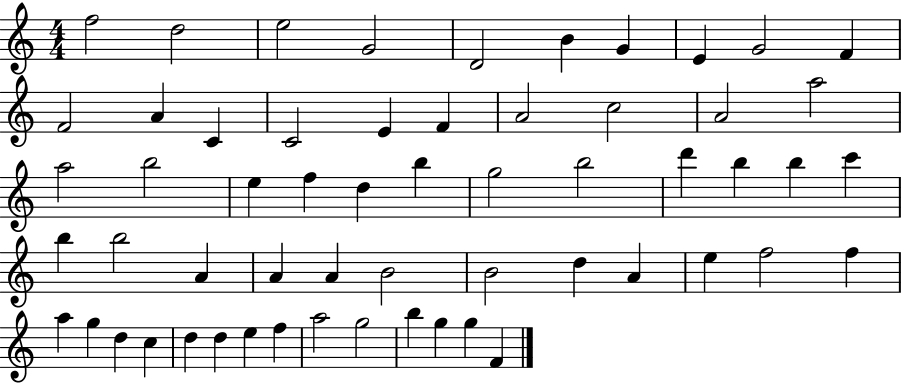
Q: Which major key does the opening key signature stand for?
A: C major